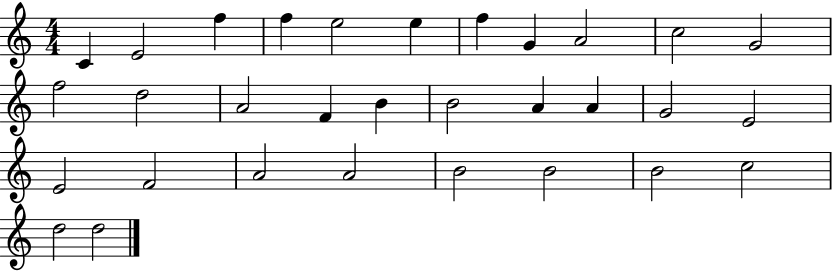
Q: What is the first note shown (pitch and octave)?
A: C4